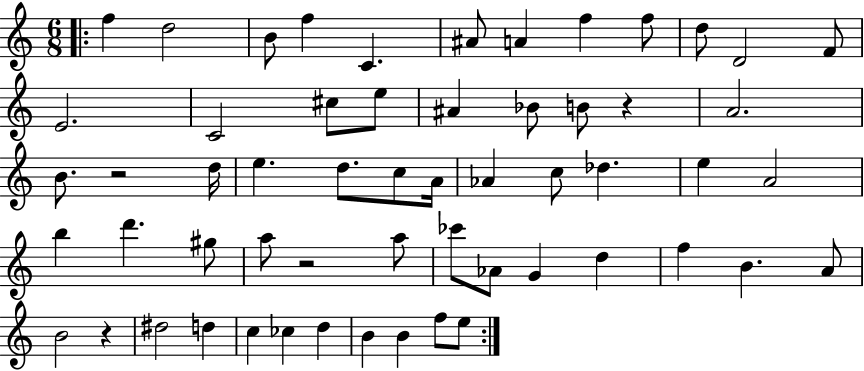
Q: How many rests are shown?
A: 4